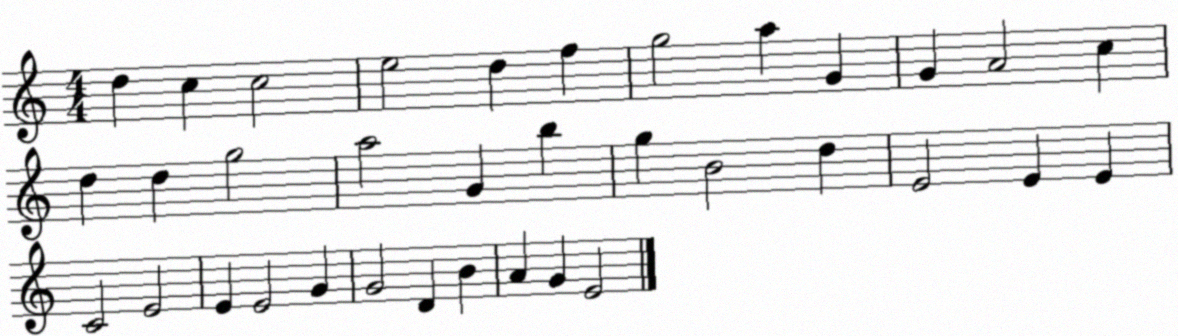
X:1
T:
M:4/4
L:1/8
K:C
d2 c2 c4 | e4 d2 f2 | g4 a2 G2 | G2 A4 c2 |
d2 d2 g4 | a4 G2 b2 | g2 B4 d2 | E4 E2 E2 |
C4 E4 | E2 E4 G2 | G4 D2 B2 | A2 G2 E4 |]